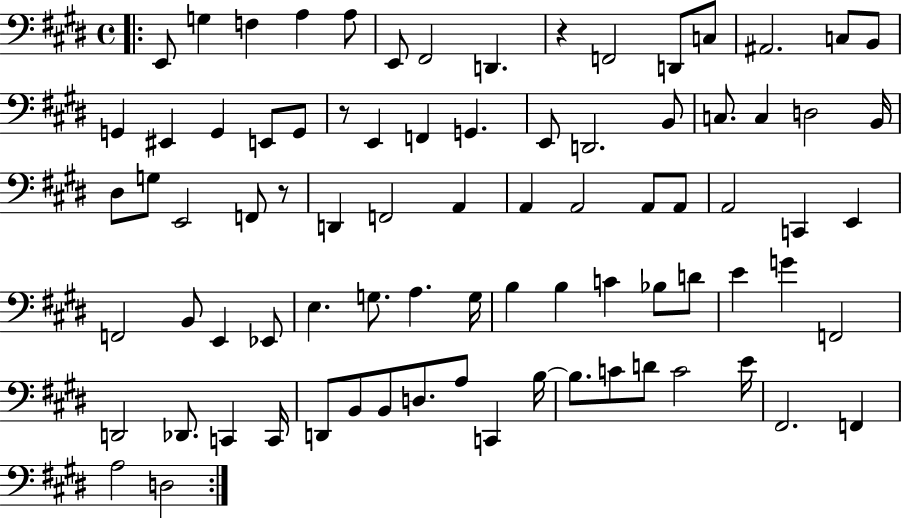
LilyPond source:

{
  \clef bass
  \time 4/4
  \defaultTimeSignature
  \key e \major
  \repeat volta 2 { \bar ".|:" e,8 g4 f4 a4 a8 | e,8 fis,2 d,4. | r4 f,2 d,8 c8 | ais,2. c8 b,8 | \break g,4 eis,4 g,4 e,8 g,8 | r8 e,4 f,4 g,4. | e,8 d,2. b,8 | c8. c4 d2 b,16 | \break dis8 g8 e,2 f,8 r8 | d,4 f,2 a,4 | a,4 a,2 a,8 a,8 | a,2 c,4 e,4 | \break f,2 b,8 e,4 ees,8 | e4. g8. a4. g16 | b4 b4 c'4 bes8 d'8 | e'4 g'4 f,2 | \break d,2 des,8. c,4 c,16 | d,8 b,8 b,8 d8. a8 c,4 b16~ | b8. c'8 d'8 c'2 e'16 | fis,2. f,4 | \break a2 d2 | }
}